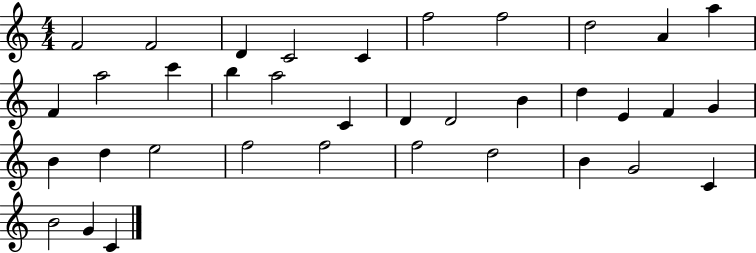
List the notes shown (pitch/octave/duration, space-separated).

F4/h F4/h D4/q C4/h C4/q F5/h F5/h D5/h A4/q A5/q F4/q A5/h C6/q B5/q A5/h C4/q D4/q D4/h B4/q D5/q E4/q F4/q G4/q B4/q D5/q E5/h F5/h F5/h F5/h D5/h B4/q G4/h C4/q B4/h G4/q C4/q